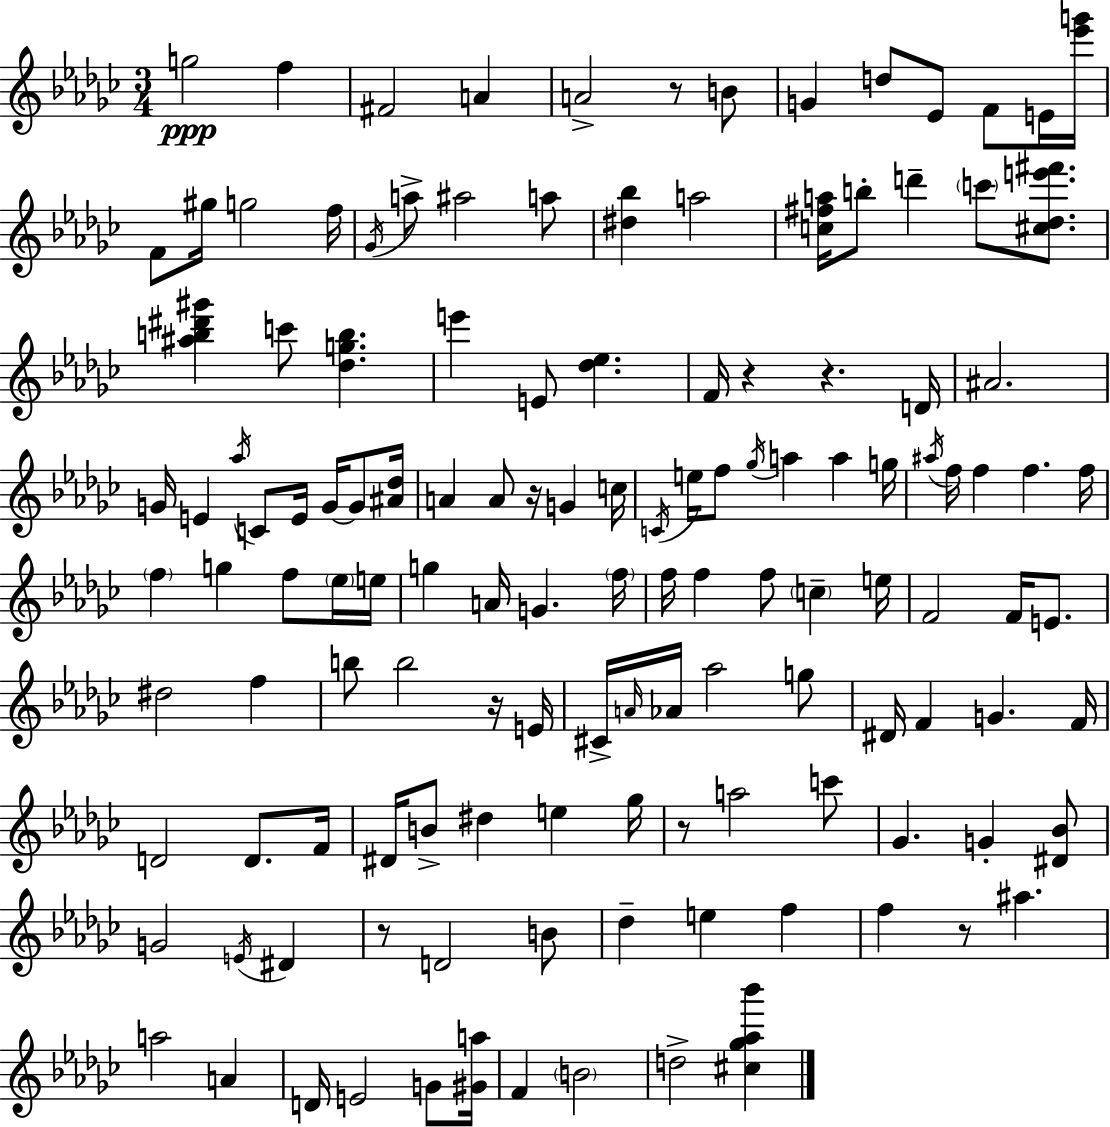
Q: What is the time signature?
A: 3/4